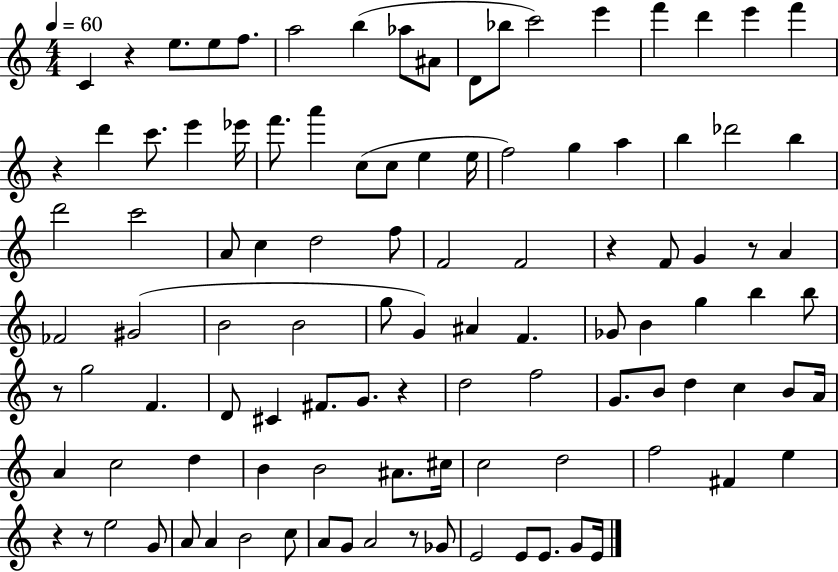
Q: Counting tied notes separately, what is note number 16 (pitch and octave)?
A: F6